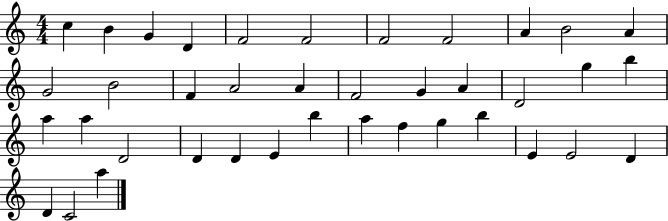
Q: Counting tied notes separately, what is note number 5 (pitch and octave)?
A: F4